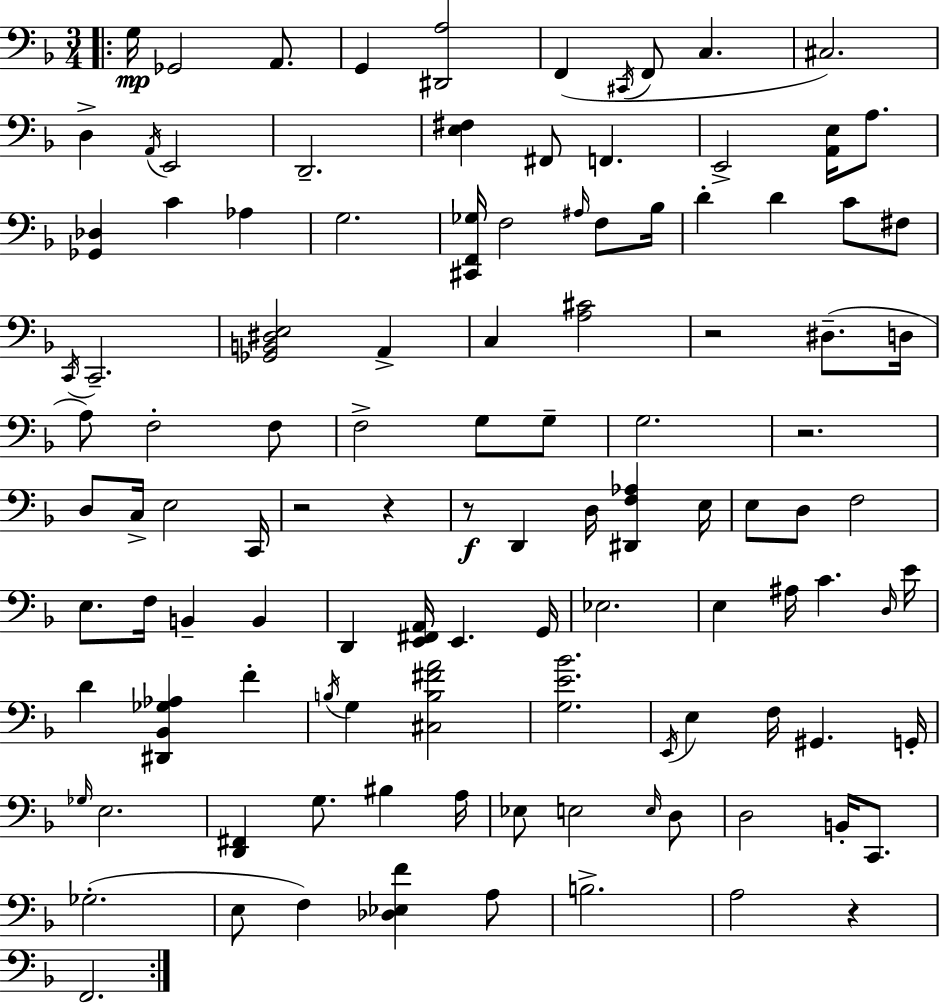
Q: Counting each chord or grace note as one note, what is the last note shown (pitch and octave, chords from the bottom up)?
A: F2